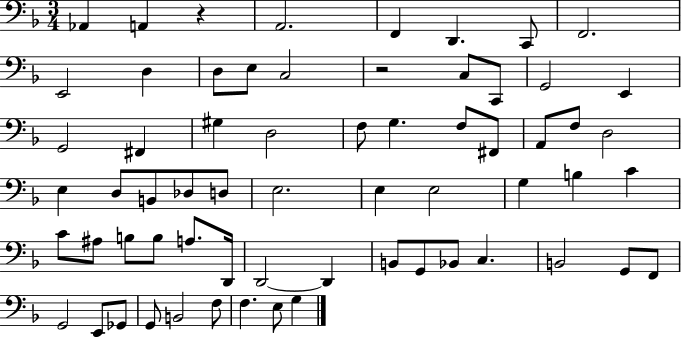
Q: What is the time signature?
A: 3/4